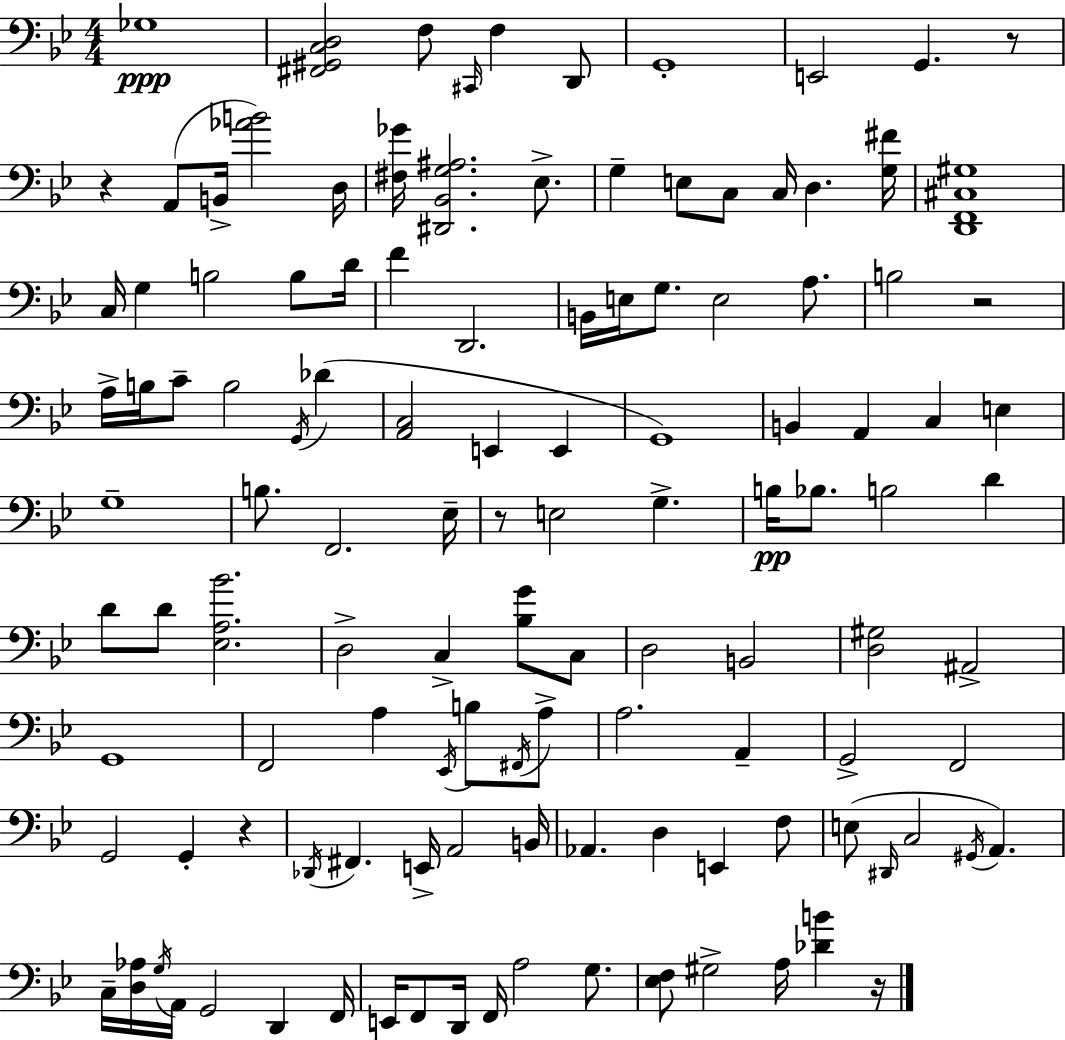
Gb3/w [F#2,G#2,C3,D3]/h F3/e {C#2/s} F3/q D2/e G2/w E2/h G2/q. R/e R/q A2/e B2/s [Ab4,B4]/h D3/s [F#3,Gb4]/s [D#2,Bb2,G3,A#3]/h. Eb3/e. G3/q E3/e C3/e C3/s D3/q. [G3,F#4]/s [D2,F2,C#3,G#3]/w C3/s G3/q B3/h B3/e D4/s F4/q D2/h. B2/s E3/s G3/e. E3/h A3/e. B3/h R/h A3/s B3/s C4/e B3/h {G2/s} Db4/q [A2,C3]/h E2/q E2/q G2/w B2/q A2/q C3/q E3/q G3/w B3/e. F2/h. Eb3/s R/e E3/h G3/q. B3/s Bb3/e. B3/h D4/q D4/e D4/e [Eb3,A3,Bb4]/h. D3/h C3/q [Bb3,G4]/e C3/e D3/h B2/h [D3,G#3]/h A#2/h G2/w F2/h A3/q {Eb2/s} B3/e {F#2/s} A3/e A3/h. A2/q G2/h F2/h G2/h G2/q R/q {Db2/s} F#2/q. E2/s A2/h B2/s Ab2/q. D3/q E2/q F3/e E3/e {D#2/s} C3/h {G#2/s} A2/q. C3/s [D3,Ab3]/s {G3/s} A2/s G2/h D2/q F2/s E2/s F2/e D2/s F2/s A3/h G3/e. [Eb3,F3]/e G#3/h A3/s [Db4,B4]/q R/s